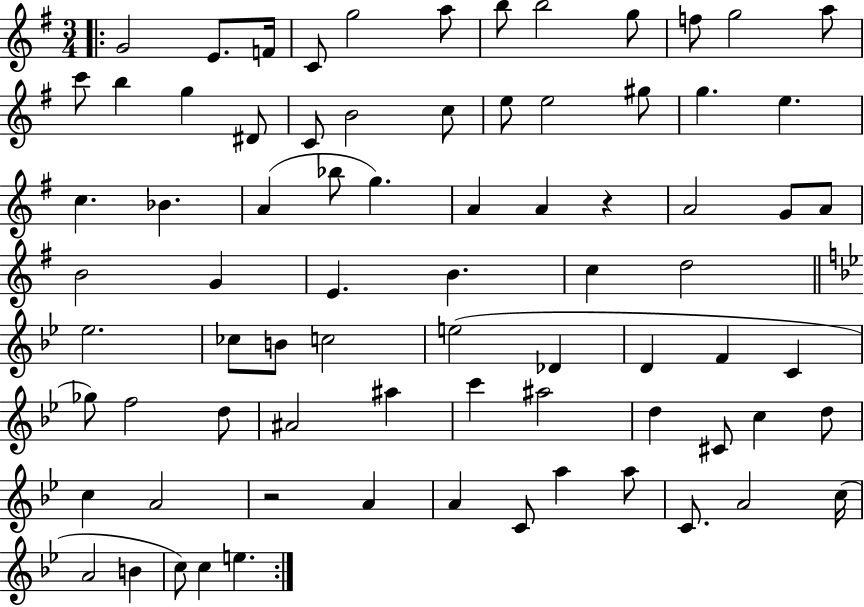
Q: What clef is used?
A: treble